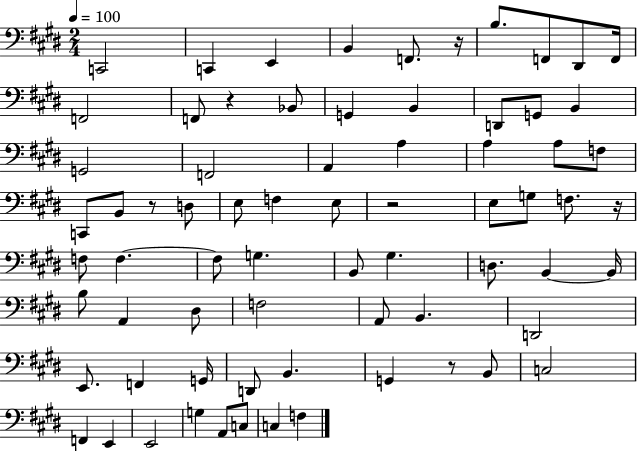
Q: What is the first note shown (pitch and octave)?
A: C2